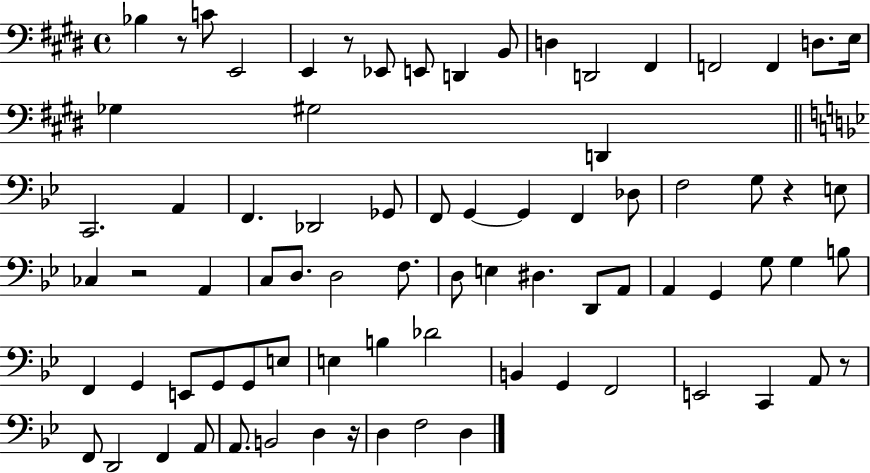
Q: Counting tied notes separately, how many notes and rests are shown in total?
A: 78